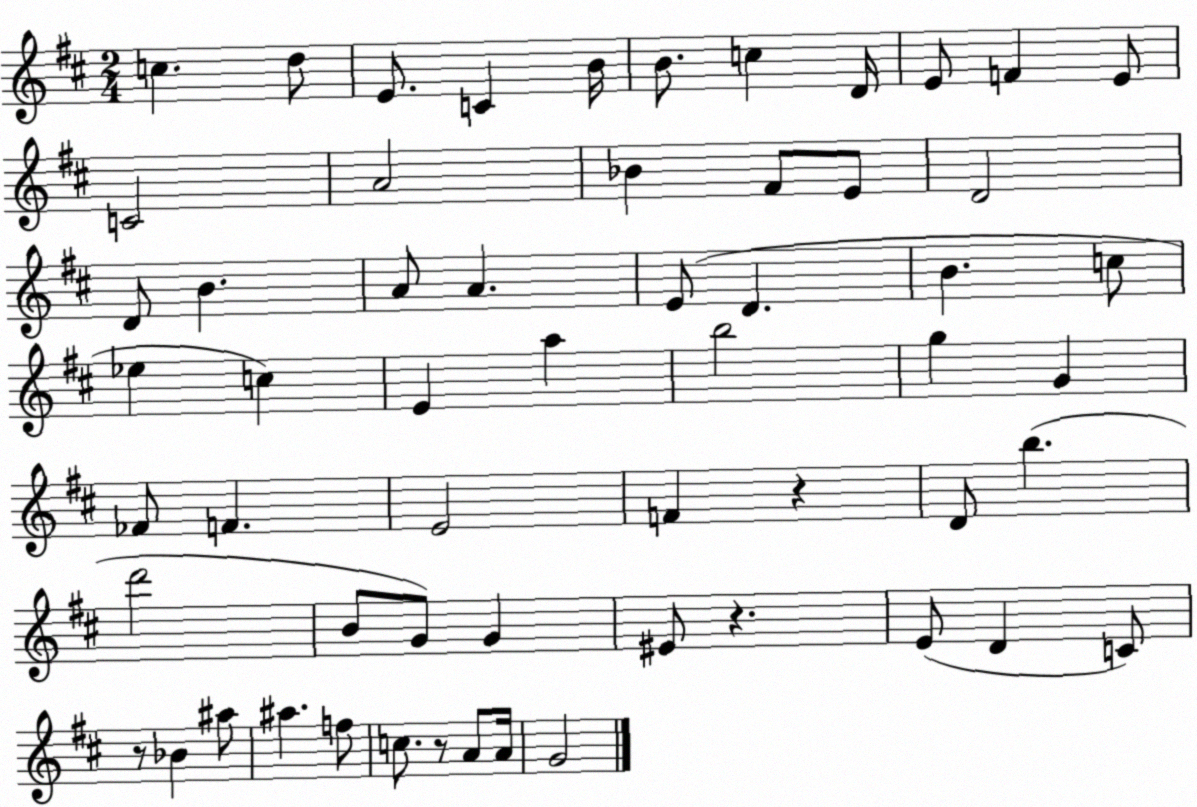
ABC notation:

X:1
T:
M:2/4
L:1/8
K:D
=c3 d | E3/2 =C2 B/2 | B3/2 =c2 D/2 | E =F2 E |
=C4 | A4 | _B2 F E | D4 |
D B3 | A A3 | (E D3 | B3 =c |
_e2 =c2) | E2 a2 | b4 | g2 G2 |
_F =F3 | E4 | =F2 z2 | D (b3 |
d'4 | B G) G2 | ^E z3 | (E D2 =C) |
z _B2 ^a | ^a3 =f | =c3/2 z A A/2 | G4 |]